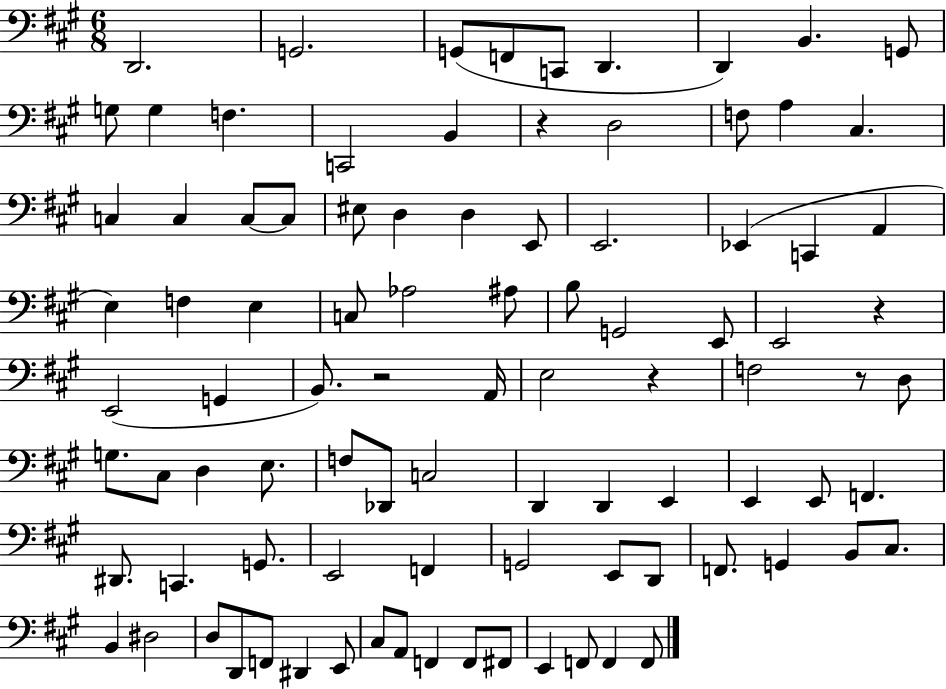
{
  \clef bass
  \numericTimeSignature
  \time 6/8
  \key a \major
  d,2. | g,2. | g,8( f,8 c,8 d,4. | d,4) b,4. g,8 | \break g8 g4 f4. | c,2 b,4 | r4 d2 | f8 a4 cis4. | \break c4 c4 c8~ c8 | eis8 d4 d4 e,8 | e,2. | ees,4( c,4 a,4 | \break e4) f4 e4 | c8 aes2 ais8 | b8 g,2 e,8 | e,2 r4 | \break e,2( g,4 | b,8.) r2 a,16 | e2 r4 | f2 r8 d8 | \break g8. cis8 d4 e8. | f8 des,8 c2 | d,4 d,4 e,4 | e,4 e,8 f,4. | \break dis,8. c,4. g,8. | e,2 f,4 | g,2 e,8 d,8 | f,8. g,4 b,8 cis8. | \break b,4 dis2 | d8 d,8 f,8 dis,4 e,8 | cis8 a,8 f,4 f,8 fis,8 | e,4 f,8 f,4 f,8 | \break \bar "|."
}